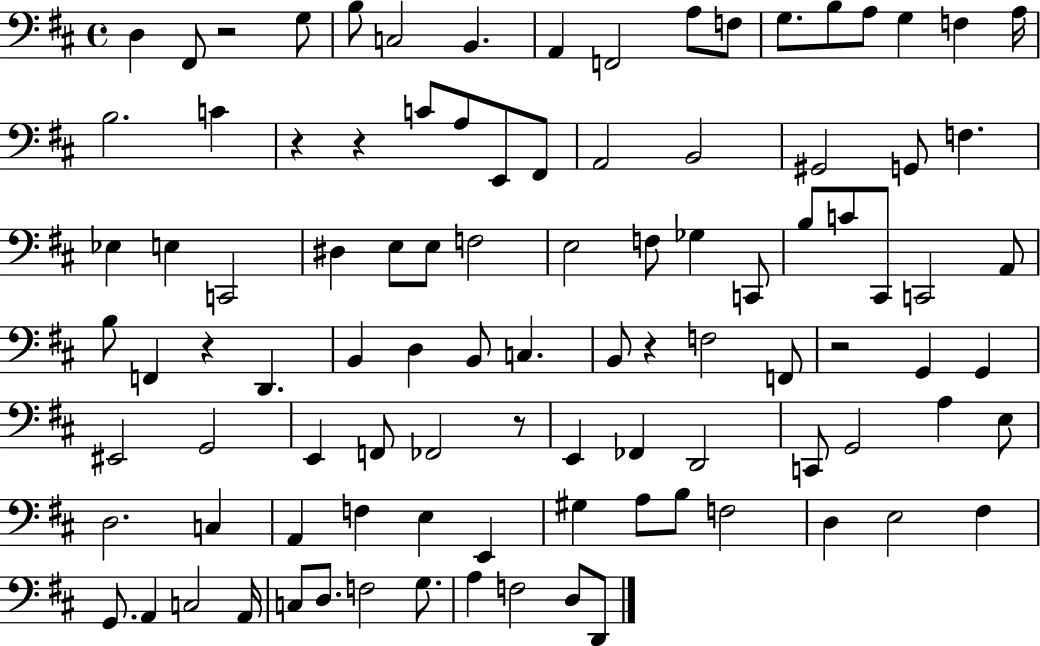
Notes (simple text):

D3/q F#2/e R/h G3/e B3/e C3/h B2/q. A2/q F2/h A3/e F3/e G3/e. B3/e A3/e G3/q F3/q A3/s B3/h. C4/q R/q R/q C4/e A3/e E2/e F#2/e A2/h B2/h G#2/h G2/e F3/q. Eb3/q E3/q C2/h D#3/q E3/e E3/e F3/h E3/h F3/e Gb3/q C2/e B3/e C4/e C#2/e C2/h A2/e B3/e F2/q R/q D2/q. B2/q D3/q B2/e C3/q. B2/e R/q F3/h F2/e R/h G2/q G2/q E#2/h G2/h E2/q F2/e Fb2/h R/e E2/q Fb2/q D2/h C2/e G2/h A3/q E3/e D3/h. C3/q A2/q F3/q E3/q E2/q G#3/q A3/e B3/e F3/h D3/q E3/h F#3/q G2/e. A2/q C3/h A2/s C3/e D3/e. F3/h G3/e. A3/q F3/h D3/e D2/e